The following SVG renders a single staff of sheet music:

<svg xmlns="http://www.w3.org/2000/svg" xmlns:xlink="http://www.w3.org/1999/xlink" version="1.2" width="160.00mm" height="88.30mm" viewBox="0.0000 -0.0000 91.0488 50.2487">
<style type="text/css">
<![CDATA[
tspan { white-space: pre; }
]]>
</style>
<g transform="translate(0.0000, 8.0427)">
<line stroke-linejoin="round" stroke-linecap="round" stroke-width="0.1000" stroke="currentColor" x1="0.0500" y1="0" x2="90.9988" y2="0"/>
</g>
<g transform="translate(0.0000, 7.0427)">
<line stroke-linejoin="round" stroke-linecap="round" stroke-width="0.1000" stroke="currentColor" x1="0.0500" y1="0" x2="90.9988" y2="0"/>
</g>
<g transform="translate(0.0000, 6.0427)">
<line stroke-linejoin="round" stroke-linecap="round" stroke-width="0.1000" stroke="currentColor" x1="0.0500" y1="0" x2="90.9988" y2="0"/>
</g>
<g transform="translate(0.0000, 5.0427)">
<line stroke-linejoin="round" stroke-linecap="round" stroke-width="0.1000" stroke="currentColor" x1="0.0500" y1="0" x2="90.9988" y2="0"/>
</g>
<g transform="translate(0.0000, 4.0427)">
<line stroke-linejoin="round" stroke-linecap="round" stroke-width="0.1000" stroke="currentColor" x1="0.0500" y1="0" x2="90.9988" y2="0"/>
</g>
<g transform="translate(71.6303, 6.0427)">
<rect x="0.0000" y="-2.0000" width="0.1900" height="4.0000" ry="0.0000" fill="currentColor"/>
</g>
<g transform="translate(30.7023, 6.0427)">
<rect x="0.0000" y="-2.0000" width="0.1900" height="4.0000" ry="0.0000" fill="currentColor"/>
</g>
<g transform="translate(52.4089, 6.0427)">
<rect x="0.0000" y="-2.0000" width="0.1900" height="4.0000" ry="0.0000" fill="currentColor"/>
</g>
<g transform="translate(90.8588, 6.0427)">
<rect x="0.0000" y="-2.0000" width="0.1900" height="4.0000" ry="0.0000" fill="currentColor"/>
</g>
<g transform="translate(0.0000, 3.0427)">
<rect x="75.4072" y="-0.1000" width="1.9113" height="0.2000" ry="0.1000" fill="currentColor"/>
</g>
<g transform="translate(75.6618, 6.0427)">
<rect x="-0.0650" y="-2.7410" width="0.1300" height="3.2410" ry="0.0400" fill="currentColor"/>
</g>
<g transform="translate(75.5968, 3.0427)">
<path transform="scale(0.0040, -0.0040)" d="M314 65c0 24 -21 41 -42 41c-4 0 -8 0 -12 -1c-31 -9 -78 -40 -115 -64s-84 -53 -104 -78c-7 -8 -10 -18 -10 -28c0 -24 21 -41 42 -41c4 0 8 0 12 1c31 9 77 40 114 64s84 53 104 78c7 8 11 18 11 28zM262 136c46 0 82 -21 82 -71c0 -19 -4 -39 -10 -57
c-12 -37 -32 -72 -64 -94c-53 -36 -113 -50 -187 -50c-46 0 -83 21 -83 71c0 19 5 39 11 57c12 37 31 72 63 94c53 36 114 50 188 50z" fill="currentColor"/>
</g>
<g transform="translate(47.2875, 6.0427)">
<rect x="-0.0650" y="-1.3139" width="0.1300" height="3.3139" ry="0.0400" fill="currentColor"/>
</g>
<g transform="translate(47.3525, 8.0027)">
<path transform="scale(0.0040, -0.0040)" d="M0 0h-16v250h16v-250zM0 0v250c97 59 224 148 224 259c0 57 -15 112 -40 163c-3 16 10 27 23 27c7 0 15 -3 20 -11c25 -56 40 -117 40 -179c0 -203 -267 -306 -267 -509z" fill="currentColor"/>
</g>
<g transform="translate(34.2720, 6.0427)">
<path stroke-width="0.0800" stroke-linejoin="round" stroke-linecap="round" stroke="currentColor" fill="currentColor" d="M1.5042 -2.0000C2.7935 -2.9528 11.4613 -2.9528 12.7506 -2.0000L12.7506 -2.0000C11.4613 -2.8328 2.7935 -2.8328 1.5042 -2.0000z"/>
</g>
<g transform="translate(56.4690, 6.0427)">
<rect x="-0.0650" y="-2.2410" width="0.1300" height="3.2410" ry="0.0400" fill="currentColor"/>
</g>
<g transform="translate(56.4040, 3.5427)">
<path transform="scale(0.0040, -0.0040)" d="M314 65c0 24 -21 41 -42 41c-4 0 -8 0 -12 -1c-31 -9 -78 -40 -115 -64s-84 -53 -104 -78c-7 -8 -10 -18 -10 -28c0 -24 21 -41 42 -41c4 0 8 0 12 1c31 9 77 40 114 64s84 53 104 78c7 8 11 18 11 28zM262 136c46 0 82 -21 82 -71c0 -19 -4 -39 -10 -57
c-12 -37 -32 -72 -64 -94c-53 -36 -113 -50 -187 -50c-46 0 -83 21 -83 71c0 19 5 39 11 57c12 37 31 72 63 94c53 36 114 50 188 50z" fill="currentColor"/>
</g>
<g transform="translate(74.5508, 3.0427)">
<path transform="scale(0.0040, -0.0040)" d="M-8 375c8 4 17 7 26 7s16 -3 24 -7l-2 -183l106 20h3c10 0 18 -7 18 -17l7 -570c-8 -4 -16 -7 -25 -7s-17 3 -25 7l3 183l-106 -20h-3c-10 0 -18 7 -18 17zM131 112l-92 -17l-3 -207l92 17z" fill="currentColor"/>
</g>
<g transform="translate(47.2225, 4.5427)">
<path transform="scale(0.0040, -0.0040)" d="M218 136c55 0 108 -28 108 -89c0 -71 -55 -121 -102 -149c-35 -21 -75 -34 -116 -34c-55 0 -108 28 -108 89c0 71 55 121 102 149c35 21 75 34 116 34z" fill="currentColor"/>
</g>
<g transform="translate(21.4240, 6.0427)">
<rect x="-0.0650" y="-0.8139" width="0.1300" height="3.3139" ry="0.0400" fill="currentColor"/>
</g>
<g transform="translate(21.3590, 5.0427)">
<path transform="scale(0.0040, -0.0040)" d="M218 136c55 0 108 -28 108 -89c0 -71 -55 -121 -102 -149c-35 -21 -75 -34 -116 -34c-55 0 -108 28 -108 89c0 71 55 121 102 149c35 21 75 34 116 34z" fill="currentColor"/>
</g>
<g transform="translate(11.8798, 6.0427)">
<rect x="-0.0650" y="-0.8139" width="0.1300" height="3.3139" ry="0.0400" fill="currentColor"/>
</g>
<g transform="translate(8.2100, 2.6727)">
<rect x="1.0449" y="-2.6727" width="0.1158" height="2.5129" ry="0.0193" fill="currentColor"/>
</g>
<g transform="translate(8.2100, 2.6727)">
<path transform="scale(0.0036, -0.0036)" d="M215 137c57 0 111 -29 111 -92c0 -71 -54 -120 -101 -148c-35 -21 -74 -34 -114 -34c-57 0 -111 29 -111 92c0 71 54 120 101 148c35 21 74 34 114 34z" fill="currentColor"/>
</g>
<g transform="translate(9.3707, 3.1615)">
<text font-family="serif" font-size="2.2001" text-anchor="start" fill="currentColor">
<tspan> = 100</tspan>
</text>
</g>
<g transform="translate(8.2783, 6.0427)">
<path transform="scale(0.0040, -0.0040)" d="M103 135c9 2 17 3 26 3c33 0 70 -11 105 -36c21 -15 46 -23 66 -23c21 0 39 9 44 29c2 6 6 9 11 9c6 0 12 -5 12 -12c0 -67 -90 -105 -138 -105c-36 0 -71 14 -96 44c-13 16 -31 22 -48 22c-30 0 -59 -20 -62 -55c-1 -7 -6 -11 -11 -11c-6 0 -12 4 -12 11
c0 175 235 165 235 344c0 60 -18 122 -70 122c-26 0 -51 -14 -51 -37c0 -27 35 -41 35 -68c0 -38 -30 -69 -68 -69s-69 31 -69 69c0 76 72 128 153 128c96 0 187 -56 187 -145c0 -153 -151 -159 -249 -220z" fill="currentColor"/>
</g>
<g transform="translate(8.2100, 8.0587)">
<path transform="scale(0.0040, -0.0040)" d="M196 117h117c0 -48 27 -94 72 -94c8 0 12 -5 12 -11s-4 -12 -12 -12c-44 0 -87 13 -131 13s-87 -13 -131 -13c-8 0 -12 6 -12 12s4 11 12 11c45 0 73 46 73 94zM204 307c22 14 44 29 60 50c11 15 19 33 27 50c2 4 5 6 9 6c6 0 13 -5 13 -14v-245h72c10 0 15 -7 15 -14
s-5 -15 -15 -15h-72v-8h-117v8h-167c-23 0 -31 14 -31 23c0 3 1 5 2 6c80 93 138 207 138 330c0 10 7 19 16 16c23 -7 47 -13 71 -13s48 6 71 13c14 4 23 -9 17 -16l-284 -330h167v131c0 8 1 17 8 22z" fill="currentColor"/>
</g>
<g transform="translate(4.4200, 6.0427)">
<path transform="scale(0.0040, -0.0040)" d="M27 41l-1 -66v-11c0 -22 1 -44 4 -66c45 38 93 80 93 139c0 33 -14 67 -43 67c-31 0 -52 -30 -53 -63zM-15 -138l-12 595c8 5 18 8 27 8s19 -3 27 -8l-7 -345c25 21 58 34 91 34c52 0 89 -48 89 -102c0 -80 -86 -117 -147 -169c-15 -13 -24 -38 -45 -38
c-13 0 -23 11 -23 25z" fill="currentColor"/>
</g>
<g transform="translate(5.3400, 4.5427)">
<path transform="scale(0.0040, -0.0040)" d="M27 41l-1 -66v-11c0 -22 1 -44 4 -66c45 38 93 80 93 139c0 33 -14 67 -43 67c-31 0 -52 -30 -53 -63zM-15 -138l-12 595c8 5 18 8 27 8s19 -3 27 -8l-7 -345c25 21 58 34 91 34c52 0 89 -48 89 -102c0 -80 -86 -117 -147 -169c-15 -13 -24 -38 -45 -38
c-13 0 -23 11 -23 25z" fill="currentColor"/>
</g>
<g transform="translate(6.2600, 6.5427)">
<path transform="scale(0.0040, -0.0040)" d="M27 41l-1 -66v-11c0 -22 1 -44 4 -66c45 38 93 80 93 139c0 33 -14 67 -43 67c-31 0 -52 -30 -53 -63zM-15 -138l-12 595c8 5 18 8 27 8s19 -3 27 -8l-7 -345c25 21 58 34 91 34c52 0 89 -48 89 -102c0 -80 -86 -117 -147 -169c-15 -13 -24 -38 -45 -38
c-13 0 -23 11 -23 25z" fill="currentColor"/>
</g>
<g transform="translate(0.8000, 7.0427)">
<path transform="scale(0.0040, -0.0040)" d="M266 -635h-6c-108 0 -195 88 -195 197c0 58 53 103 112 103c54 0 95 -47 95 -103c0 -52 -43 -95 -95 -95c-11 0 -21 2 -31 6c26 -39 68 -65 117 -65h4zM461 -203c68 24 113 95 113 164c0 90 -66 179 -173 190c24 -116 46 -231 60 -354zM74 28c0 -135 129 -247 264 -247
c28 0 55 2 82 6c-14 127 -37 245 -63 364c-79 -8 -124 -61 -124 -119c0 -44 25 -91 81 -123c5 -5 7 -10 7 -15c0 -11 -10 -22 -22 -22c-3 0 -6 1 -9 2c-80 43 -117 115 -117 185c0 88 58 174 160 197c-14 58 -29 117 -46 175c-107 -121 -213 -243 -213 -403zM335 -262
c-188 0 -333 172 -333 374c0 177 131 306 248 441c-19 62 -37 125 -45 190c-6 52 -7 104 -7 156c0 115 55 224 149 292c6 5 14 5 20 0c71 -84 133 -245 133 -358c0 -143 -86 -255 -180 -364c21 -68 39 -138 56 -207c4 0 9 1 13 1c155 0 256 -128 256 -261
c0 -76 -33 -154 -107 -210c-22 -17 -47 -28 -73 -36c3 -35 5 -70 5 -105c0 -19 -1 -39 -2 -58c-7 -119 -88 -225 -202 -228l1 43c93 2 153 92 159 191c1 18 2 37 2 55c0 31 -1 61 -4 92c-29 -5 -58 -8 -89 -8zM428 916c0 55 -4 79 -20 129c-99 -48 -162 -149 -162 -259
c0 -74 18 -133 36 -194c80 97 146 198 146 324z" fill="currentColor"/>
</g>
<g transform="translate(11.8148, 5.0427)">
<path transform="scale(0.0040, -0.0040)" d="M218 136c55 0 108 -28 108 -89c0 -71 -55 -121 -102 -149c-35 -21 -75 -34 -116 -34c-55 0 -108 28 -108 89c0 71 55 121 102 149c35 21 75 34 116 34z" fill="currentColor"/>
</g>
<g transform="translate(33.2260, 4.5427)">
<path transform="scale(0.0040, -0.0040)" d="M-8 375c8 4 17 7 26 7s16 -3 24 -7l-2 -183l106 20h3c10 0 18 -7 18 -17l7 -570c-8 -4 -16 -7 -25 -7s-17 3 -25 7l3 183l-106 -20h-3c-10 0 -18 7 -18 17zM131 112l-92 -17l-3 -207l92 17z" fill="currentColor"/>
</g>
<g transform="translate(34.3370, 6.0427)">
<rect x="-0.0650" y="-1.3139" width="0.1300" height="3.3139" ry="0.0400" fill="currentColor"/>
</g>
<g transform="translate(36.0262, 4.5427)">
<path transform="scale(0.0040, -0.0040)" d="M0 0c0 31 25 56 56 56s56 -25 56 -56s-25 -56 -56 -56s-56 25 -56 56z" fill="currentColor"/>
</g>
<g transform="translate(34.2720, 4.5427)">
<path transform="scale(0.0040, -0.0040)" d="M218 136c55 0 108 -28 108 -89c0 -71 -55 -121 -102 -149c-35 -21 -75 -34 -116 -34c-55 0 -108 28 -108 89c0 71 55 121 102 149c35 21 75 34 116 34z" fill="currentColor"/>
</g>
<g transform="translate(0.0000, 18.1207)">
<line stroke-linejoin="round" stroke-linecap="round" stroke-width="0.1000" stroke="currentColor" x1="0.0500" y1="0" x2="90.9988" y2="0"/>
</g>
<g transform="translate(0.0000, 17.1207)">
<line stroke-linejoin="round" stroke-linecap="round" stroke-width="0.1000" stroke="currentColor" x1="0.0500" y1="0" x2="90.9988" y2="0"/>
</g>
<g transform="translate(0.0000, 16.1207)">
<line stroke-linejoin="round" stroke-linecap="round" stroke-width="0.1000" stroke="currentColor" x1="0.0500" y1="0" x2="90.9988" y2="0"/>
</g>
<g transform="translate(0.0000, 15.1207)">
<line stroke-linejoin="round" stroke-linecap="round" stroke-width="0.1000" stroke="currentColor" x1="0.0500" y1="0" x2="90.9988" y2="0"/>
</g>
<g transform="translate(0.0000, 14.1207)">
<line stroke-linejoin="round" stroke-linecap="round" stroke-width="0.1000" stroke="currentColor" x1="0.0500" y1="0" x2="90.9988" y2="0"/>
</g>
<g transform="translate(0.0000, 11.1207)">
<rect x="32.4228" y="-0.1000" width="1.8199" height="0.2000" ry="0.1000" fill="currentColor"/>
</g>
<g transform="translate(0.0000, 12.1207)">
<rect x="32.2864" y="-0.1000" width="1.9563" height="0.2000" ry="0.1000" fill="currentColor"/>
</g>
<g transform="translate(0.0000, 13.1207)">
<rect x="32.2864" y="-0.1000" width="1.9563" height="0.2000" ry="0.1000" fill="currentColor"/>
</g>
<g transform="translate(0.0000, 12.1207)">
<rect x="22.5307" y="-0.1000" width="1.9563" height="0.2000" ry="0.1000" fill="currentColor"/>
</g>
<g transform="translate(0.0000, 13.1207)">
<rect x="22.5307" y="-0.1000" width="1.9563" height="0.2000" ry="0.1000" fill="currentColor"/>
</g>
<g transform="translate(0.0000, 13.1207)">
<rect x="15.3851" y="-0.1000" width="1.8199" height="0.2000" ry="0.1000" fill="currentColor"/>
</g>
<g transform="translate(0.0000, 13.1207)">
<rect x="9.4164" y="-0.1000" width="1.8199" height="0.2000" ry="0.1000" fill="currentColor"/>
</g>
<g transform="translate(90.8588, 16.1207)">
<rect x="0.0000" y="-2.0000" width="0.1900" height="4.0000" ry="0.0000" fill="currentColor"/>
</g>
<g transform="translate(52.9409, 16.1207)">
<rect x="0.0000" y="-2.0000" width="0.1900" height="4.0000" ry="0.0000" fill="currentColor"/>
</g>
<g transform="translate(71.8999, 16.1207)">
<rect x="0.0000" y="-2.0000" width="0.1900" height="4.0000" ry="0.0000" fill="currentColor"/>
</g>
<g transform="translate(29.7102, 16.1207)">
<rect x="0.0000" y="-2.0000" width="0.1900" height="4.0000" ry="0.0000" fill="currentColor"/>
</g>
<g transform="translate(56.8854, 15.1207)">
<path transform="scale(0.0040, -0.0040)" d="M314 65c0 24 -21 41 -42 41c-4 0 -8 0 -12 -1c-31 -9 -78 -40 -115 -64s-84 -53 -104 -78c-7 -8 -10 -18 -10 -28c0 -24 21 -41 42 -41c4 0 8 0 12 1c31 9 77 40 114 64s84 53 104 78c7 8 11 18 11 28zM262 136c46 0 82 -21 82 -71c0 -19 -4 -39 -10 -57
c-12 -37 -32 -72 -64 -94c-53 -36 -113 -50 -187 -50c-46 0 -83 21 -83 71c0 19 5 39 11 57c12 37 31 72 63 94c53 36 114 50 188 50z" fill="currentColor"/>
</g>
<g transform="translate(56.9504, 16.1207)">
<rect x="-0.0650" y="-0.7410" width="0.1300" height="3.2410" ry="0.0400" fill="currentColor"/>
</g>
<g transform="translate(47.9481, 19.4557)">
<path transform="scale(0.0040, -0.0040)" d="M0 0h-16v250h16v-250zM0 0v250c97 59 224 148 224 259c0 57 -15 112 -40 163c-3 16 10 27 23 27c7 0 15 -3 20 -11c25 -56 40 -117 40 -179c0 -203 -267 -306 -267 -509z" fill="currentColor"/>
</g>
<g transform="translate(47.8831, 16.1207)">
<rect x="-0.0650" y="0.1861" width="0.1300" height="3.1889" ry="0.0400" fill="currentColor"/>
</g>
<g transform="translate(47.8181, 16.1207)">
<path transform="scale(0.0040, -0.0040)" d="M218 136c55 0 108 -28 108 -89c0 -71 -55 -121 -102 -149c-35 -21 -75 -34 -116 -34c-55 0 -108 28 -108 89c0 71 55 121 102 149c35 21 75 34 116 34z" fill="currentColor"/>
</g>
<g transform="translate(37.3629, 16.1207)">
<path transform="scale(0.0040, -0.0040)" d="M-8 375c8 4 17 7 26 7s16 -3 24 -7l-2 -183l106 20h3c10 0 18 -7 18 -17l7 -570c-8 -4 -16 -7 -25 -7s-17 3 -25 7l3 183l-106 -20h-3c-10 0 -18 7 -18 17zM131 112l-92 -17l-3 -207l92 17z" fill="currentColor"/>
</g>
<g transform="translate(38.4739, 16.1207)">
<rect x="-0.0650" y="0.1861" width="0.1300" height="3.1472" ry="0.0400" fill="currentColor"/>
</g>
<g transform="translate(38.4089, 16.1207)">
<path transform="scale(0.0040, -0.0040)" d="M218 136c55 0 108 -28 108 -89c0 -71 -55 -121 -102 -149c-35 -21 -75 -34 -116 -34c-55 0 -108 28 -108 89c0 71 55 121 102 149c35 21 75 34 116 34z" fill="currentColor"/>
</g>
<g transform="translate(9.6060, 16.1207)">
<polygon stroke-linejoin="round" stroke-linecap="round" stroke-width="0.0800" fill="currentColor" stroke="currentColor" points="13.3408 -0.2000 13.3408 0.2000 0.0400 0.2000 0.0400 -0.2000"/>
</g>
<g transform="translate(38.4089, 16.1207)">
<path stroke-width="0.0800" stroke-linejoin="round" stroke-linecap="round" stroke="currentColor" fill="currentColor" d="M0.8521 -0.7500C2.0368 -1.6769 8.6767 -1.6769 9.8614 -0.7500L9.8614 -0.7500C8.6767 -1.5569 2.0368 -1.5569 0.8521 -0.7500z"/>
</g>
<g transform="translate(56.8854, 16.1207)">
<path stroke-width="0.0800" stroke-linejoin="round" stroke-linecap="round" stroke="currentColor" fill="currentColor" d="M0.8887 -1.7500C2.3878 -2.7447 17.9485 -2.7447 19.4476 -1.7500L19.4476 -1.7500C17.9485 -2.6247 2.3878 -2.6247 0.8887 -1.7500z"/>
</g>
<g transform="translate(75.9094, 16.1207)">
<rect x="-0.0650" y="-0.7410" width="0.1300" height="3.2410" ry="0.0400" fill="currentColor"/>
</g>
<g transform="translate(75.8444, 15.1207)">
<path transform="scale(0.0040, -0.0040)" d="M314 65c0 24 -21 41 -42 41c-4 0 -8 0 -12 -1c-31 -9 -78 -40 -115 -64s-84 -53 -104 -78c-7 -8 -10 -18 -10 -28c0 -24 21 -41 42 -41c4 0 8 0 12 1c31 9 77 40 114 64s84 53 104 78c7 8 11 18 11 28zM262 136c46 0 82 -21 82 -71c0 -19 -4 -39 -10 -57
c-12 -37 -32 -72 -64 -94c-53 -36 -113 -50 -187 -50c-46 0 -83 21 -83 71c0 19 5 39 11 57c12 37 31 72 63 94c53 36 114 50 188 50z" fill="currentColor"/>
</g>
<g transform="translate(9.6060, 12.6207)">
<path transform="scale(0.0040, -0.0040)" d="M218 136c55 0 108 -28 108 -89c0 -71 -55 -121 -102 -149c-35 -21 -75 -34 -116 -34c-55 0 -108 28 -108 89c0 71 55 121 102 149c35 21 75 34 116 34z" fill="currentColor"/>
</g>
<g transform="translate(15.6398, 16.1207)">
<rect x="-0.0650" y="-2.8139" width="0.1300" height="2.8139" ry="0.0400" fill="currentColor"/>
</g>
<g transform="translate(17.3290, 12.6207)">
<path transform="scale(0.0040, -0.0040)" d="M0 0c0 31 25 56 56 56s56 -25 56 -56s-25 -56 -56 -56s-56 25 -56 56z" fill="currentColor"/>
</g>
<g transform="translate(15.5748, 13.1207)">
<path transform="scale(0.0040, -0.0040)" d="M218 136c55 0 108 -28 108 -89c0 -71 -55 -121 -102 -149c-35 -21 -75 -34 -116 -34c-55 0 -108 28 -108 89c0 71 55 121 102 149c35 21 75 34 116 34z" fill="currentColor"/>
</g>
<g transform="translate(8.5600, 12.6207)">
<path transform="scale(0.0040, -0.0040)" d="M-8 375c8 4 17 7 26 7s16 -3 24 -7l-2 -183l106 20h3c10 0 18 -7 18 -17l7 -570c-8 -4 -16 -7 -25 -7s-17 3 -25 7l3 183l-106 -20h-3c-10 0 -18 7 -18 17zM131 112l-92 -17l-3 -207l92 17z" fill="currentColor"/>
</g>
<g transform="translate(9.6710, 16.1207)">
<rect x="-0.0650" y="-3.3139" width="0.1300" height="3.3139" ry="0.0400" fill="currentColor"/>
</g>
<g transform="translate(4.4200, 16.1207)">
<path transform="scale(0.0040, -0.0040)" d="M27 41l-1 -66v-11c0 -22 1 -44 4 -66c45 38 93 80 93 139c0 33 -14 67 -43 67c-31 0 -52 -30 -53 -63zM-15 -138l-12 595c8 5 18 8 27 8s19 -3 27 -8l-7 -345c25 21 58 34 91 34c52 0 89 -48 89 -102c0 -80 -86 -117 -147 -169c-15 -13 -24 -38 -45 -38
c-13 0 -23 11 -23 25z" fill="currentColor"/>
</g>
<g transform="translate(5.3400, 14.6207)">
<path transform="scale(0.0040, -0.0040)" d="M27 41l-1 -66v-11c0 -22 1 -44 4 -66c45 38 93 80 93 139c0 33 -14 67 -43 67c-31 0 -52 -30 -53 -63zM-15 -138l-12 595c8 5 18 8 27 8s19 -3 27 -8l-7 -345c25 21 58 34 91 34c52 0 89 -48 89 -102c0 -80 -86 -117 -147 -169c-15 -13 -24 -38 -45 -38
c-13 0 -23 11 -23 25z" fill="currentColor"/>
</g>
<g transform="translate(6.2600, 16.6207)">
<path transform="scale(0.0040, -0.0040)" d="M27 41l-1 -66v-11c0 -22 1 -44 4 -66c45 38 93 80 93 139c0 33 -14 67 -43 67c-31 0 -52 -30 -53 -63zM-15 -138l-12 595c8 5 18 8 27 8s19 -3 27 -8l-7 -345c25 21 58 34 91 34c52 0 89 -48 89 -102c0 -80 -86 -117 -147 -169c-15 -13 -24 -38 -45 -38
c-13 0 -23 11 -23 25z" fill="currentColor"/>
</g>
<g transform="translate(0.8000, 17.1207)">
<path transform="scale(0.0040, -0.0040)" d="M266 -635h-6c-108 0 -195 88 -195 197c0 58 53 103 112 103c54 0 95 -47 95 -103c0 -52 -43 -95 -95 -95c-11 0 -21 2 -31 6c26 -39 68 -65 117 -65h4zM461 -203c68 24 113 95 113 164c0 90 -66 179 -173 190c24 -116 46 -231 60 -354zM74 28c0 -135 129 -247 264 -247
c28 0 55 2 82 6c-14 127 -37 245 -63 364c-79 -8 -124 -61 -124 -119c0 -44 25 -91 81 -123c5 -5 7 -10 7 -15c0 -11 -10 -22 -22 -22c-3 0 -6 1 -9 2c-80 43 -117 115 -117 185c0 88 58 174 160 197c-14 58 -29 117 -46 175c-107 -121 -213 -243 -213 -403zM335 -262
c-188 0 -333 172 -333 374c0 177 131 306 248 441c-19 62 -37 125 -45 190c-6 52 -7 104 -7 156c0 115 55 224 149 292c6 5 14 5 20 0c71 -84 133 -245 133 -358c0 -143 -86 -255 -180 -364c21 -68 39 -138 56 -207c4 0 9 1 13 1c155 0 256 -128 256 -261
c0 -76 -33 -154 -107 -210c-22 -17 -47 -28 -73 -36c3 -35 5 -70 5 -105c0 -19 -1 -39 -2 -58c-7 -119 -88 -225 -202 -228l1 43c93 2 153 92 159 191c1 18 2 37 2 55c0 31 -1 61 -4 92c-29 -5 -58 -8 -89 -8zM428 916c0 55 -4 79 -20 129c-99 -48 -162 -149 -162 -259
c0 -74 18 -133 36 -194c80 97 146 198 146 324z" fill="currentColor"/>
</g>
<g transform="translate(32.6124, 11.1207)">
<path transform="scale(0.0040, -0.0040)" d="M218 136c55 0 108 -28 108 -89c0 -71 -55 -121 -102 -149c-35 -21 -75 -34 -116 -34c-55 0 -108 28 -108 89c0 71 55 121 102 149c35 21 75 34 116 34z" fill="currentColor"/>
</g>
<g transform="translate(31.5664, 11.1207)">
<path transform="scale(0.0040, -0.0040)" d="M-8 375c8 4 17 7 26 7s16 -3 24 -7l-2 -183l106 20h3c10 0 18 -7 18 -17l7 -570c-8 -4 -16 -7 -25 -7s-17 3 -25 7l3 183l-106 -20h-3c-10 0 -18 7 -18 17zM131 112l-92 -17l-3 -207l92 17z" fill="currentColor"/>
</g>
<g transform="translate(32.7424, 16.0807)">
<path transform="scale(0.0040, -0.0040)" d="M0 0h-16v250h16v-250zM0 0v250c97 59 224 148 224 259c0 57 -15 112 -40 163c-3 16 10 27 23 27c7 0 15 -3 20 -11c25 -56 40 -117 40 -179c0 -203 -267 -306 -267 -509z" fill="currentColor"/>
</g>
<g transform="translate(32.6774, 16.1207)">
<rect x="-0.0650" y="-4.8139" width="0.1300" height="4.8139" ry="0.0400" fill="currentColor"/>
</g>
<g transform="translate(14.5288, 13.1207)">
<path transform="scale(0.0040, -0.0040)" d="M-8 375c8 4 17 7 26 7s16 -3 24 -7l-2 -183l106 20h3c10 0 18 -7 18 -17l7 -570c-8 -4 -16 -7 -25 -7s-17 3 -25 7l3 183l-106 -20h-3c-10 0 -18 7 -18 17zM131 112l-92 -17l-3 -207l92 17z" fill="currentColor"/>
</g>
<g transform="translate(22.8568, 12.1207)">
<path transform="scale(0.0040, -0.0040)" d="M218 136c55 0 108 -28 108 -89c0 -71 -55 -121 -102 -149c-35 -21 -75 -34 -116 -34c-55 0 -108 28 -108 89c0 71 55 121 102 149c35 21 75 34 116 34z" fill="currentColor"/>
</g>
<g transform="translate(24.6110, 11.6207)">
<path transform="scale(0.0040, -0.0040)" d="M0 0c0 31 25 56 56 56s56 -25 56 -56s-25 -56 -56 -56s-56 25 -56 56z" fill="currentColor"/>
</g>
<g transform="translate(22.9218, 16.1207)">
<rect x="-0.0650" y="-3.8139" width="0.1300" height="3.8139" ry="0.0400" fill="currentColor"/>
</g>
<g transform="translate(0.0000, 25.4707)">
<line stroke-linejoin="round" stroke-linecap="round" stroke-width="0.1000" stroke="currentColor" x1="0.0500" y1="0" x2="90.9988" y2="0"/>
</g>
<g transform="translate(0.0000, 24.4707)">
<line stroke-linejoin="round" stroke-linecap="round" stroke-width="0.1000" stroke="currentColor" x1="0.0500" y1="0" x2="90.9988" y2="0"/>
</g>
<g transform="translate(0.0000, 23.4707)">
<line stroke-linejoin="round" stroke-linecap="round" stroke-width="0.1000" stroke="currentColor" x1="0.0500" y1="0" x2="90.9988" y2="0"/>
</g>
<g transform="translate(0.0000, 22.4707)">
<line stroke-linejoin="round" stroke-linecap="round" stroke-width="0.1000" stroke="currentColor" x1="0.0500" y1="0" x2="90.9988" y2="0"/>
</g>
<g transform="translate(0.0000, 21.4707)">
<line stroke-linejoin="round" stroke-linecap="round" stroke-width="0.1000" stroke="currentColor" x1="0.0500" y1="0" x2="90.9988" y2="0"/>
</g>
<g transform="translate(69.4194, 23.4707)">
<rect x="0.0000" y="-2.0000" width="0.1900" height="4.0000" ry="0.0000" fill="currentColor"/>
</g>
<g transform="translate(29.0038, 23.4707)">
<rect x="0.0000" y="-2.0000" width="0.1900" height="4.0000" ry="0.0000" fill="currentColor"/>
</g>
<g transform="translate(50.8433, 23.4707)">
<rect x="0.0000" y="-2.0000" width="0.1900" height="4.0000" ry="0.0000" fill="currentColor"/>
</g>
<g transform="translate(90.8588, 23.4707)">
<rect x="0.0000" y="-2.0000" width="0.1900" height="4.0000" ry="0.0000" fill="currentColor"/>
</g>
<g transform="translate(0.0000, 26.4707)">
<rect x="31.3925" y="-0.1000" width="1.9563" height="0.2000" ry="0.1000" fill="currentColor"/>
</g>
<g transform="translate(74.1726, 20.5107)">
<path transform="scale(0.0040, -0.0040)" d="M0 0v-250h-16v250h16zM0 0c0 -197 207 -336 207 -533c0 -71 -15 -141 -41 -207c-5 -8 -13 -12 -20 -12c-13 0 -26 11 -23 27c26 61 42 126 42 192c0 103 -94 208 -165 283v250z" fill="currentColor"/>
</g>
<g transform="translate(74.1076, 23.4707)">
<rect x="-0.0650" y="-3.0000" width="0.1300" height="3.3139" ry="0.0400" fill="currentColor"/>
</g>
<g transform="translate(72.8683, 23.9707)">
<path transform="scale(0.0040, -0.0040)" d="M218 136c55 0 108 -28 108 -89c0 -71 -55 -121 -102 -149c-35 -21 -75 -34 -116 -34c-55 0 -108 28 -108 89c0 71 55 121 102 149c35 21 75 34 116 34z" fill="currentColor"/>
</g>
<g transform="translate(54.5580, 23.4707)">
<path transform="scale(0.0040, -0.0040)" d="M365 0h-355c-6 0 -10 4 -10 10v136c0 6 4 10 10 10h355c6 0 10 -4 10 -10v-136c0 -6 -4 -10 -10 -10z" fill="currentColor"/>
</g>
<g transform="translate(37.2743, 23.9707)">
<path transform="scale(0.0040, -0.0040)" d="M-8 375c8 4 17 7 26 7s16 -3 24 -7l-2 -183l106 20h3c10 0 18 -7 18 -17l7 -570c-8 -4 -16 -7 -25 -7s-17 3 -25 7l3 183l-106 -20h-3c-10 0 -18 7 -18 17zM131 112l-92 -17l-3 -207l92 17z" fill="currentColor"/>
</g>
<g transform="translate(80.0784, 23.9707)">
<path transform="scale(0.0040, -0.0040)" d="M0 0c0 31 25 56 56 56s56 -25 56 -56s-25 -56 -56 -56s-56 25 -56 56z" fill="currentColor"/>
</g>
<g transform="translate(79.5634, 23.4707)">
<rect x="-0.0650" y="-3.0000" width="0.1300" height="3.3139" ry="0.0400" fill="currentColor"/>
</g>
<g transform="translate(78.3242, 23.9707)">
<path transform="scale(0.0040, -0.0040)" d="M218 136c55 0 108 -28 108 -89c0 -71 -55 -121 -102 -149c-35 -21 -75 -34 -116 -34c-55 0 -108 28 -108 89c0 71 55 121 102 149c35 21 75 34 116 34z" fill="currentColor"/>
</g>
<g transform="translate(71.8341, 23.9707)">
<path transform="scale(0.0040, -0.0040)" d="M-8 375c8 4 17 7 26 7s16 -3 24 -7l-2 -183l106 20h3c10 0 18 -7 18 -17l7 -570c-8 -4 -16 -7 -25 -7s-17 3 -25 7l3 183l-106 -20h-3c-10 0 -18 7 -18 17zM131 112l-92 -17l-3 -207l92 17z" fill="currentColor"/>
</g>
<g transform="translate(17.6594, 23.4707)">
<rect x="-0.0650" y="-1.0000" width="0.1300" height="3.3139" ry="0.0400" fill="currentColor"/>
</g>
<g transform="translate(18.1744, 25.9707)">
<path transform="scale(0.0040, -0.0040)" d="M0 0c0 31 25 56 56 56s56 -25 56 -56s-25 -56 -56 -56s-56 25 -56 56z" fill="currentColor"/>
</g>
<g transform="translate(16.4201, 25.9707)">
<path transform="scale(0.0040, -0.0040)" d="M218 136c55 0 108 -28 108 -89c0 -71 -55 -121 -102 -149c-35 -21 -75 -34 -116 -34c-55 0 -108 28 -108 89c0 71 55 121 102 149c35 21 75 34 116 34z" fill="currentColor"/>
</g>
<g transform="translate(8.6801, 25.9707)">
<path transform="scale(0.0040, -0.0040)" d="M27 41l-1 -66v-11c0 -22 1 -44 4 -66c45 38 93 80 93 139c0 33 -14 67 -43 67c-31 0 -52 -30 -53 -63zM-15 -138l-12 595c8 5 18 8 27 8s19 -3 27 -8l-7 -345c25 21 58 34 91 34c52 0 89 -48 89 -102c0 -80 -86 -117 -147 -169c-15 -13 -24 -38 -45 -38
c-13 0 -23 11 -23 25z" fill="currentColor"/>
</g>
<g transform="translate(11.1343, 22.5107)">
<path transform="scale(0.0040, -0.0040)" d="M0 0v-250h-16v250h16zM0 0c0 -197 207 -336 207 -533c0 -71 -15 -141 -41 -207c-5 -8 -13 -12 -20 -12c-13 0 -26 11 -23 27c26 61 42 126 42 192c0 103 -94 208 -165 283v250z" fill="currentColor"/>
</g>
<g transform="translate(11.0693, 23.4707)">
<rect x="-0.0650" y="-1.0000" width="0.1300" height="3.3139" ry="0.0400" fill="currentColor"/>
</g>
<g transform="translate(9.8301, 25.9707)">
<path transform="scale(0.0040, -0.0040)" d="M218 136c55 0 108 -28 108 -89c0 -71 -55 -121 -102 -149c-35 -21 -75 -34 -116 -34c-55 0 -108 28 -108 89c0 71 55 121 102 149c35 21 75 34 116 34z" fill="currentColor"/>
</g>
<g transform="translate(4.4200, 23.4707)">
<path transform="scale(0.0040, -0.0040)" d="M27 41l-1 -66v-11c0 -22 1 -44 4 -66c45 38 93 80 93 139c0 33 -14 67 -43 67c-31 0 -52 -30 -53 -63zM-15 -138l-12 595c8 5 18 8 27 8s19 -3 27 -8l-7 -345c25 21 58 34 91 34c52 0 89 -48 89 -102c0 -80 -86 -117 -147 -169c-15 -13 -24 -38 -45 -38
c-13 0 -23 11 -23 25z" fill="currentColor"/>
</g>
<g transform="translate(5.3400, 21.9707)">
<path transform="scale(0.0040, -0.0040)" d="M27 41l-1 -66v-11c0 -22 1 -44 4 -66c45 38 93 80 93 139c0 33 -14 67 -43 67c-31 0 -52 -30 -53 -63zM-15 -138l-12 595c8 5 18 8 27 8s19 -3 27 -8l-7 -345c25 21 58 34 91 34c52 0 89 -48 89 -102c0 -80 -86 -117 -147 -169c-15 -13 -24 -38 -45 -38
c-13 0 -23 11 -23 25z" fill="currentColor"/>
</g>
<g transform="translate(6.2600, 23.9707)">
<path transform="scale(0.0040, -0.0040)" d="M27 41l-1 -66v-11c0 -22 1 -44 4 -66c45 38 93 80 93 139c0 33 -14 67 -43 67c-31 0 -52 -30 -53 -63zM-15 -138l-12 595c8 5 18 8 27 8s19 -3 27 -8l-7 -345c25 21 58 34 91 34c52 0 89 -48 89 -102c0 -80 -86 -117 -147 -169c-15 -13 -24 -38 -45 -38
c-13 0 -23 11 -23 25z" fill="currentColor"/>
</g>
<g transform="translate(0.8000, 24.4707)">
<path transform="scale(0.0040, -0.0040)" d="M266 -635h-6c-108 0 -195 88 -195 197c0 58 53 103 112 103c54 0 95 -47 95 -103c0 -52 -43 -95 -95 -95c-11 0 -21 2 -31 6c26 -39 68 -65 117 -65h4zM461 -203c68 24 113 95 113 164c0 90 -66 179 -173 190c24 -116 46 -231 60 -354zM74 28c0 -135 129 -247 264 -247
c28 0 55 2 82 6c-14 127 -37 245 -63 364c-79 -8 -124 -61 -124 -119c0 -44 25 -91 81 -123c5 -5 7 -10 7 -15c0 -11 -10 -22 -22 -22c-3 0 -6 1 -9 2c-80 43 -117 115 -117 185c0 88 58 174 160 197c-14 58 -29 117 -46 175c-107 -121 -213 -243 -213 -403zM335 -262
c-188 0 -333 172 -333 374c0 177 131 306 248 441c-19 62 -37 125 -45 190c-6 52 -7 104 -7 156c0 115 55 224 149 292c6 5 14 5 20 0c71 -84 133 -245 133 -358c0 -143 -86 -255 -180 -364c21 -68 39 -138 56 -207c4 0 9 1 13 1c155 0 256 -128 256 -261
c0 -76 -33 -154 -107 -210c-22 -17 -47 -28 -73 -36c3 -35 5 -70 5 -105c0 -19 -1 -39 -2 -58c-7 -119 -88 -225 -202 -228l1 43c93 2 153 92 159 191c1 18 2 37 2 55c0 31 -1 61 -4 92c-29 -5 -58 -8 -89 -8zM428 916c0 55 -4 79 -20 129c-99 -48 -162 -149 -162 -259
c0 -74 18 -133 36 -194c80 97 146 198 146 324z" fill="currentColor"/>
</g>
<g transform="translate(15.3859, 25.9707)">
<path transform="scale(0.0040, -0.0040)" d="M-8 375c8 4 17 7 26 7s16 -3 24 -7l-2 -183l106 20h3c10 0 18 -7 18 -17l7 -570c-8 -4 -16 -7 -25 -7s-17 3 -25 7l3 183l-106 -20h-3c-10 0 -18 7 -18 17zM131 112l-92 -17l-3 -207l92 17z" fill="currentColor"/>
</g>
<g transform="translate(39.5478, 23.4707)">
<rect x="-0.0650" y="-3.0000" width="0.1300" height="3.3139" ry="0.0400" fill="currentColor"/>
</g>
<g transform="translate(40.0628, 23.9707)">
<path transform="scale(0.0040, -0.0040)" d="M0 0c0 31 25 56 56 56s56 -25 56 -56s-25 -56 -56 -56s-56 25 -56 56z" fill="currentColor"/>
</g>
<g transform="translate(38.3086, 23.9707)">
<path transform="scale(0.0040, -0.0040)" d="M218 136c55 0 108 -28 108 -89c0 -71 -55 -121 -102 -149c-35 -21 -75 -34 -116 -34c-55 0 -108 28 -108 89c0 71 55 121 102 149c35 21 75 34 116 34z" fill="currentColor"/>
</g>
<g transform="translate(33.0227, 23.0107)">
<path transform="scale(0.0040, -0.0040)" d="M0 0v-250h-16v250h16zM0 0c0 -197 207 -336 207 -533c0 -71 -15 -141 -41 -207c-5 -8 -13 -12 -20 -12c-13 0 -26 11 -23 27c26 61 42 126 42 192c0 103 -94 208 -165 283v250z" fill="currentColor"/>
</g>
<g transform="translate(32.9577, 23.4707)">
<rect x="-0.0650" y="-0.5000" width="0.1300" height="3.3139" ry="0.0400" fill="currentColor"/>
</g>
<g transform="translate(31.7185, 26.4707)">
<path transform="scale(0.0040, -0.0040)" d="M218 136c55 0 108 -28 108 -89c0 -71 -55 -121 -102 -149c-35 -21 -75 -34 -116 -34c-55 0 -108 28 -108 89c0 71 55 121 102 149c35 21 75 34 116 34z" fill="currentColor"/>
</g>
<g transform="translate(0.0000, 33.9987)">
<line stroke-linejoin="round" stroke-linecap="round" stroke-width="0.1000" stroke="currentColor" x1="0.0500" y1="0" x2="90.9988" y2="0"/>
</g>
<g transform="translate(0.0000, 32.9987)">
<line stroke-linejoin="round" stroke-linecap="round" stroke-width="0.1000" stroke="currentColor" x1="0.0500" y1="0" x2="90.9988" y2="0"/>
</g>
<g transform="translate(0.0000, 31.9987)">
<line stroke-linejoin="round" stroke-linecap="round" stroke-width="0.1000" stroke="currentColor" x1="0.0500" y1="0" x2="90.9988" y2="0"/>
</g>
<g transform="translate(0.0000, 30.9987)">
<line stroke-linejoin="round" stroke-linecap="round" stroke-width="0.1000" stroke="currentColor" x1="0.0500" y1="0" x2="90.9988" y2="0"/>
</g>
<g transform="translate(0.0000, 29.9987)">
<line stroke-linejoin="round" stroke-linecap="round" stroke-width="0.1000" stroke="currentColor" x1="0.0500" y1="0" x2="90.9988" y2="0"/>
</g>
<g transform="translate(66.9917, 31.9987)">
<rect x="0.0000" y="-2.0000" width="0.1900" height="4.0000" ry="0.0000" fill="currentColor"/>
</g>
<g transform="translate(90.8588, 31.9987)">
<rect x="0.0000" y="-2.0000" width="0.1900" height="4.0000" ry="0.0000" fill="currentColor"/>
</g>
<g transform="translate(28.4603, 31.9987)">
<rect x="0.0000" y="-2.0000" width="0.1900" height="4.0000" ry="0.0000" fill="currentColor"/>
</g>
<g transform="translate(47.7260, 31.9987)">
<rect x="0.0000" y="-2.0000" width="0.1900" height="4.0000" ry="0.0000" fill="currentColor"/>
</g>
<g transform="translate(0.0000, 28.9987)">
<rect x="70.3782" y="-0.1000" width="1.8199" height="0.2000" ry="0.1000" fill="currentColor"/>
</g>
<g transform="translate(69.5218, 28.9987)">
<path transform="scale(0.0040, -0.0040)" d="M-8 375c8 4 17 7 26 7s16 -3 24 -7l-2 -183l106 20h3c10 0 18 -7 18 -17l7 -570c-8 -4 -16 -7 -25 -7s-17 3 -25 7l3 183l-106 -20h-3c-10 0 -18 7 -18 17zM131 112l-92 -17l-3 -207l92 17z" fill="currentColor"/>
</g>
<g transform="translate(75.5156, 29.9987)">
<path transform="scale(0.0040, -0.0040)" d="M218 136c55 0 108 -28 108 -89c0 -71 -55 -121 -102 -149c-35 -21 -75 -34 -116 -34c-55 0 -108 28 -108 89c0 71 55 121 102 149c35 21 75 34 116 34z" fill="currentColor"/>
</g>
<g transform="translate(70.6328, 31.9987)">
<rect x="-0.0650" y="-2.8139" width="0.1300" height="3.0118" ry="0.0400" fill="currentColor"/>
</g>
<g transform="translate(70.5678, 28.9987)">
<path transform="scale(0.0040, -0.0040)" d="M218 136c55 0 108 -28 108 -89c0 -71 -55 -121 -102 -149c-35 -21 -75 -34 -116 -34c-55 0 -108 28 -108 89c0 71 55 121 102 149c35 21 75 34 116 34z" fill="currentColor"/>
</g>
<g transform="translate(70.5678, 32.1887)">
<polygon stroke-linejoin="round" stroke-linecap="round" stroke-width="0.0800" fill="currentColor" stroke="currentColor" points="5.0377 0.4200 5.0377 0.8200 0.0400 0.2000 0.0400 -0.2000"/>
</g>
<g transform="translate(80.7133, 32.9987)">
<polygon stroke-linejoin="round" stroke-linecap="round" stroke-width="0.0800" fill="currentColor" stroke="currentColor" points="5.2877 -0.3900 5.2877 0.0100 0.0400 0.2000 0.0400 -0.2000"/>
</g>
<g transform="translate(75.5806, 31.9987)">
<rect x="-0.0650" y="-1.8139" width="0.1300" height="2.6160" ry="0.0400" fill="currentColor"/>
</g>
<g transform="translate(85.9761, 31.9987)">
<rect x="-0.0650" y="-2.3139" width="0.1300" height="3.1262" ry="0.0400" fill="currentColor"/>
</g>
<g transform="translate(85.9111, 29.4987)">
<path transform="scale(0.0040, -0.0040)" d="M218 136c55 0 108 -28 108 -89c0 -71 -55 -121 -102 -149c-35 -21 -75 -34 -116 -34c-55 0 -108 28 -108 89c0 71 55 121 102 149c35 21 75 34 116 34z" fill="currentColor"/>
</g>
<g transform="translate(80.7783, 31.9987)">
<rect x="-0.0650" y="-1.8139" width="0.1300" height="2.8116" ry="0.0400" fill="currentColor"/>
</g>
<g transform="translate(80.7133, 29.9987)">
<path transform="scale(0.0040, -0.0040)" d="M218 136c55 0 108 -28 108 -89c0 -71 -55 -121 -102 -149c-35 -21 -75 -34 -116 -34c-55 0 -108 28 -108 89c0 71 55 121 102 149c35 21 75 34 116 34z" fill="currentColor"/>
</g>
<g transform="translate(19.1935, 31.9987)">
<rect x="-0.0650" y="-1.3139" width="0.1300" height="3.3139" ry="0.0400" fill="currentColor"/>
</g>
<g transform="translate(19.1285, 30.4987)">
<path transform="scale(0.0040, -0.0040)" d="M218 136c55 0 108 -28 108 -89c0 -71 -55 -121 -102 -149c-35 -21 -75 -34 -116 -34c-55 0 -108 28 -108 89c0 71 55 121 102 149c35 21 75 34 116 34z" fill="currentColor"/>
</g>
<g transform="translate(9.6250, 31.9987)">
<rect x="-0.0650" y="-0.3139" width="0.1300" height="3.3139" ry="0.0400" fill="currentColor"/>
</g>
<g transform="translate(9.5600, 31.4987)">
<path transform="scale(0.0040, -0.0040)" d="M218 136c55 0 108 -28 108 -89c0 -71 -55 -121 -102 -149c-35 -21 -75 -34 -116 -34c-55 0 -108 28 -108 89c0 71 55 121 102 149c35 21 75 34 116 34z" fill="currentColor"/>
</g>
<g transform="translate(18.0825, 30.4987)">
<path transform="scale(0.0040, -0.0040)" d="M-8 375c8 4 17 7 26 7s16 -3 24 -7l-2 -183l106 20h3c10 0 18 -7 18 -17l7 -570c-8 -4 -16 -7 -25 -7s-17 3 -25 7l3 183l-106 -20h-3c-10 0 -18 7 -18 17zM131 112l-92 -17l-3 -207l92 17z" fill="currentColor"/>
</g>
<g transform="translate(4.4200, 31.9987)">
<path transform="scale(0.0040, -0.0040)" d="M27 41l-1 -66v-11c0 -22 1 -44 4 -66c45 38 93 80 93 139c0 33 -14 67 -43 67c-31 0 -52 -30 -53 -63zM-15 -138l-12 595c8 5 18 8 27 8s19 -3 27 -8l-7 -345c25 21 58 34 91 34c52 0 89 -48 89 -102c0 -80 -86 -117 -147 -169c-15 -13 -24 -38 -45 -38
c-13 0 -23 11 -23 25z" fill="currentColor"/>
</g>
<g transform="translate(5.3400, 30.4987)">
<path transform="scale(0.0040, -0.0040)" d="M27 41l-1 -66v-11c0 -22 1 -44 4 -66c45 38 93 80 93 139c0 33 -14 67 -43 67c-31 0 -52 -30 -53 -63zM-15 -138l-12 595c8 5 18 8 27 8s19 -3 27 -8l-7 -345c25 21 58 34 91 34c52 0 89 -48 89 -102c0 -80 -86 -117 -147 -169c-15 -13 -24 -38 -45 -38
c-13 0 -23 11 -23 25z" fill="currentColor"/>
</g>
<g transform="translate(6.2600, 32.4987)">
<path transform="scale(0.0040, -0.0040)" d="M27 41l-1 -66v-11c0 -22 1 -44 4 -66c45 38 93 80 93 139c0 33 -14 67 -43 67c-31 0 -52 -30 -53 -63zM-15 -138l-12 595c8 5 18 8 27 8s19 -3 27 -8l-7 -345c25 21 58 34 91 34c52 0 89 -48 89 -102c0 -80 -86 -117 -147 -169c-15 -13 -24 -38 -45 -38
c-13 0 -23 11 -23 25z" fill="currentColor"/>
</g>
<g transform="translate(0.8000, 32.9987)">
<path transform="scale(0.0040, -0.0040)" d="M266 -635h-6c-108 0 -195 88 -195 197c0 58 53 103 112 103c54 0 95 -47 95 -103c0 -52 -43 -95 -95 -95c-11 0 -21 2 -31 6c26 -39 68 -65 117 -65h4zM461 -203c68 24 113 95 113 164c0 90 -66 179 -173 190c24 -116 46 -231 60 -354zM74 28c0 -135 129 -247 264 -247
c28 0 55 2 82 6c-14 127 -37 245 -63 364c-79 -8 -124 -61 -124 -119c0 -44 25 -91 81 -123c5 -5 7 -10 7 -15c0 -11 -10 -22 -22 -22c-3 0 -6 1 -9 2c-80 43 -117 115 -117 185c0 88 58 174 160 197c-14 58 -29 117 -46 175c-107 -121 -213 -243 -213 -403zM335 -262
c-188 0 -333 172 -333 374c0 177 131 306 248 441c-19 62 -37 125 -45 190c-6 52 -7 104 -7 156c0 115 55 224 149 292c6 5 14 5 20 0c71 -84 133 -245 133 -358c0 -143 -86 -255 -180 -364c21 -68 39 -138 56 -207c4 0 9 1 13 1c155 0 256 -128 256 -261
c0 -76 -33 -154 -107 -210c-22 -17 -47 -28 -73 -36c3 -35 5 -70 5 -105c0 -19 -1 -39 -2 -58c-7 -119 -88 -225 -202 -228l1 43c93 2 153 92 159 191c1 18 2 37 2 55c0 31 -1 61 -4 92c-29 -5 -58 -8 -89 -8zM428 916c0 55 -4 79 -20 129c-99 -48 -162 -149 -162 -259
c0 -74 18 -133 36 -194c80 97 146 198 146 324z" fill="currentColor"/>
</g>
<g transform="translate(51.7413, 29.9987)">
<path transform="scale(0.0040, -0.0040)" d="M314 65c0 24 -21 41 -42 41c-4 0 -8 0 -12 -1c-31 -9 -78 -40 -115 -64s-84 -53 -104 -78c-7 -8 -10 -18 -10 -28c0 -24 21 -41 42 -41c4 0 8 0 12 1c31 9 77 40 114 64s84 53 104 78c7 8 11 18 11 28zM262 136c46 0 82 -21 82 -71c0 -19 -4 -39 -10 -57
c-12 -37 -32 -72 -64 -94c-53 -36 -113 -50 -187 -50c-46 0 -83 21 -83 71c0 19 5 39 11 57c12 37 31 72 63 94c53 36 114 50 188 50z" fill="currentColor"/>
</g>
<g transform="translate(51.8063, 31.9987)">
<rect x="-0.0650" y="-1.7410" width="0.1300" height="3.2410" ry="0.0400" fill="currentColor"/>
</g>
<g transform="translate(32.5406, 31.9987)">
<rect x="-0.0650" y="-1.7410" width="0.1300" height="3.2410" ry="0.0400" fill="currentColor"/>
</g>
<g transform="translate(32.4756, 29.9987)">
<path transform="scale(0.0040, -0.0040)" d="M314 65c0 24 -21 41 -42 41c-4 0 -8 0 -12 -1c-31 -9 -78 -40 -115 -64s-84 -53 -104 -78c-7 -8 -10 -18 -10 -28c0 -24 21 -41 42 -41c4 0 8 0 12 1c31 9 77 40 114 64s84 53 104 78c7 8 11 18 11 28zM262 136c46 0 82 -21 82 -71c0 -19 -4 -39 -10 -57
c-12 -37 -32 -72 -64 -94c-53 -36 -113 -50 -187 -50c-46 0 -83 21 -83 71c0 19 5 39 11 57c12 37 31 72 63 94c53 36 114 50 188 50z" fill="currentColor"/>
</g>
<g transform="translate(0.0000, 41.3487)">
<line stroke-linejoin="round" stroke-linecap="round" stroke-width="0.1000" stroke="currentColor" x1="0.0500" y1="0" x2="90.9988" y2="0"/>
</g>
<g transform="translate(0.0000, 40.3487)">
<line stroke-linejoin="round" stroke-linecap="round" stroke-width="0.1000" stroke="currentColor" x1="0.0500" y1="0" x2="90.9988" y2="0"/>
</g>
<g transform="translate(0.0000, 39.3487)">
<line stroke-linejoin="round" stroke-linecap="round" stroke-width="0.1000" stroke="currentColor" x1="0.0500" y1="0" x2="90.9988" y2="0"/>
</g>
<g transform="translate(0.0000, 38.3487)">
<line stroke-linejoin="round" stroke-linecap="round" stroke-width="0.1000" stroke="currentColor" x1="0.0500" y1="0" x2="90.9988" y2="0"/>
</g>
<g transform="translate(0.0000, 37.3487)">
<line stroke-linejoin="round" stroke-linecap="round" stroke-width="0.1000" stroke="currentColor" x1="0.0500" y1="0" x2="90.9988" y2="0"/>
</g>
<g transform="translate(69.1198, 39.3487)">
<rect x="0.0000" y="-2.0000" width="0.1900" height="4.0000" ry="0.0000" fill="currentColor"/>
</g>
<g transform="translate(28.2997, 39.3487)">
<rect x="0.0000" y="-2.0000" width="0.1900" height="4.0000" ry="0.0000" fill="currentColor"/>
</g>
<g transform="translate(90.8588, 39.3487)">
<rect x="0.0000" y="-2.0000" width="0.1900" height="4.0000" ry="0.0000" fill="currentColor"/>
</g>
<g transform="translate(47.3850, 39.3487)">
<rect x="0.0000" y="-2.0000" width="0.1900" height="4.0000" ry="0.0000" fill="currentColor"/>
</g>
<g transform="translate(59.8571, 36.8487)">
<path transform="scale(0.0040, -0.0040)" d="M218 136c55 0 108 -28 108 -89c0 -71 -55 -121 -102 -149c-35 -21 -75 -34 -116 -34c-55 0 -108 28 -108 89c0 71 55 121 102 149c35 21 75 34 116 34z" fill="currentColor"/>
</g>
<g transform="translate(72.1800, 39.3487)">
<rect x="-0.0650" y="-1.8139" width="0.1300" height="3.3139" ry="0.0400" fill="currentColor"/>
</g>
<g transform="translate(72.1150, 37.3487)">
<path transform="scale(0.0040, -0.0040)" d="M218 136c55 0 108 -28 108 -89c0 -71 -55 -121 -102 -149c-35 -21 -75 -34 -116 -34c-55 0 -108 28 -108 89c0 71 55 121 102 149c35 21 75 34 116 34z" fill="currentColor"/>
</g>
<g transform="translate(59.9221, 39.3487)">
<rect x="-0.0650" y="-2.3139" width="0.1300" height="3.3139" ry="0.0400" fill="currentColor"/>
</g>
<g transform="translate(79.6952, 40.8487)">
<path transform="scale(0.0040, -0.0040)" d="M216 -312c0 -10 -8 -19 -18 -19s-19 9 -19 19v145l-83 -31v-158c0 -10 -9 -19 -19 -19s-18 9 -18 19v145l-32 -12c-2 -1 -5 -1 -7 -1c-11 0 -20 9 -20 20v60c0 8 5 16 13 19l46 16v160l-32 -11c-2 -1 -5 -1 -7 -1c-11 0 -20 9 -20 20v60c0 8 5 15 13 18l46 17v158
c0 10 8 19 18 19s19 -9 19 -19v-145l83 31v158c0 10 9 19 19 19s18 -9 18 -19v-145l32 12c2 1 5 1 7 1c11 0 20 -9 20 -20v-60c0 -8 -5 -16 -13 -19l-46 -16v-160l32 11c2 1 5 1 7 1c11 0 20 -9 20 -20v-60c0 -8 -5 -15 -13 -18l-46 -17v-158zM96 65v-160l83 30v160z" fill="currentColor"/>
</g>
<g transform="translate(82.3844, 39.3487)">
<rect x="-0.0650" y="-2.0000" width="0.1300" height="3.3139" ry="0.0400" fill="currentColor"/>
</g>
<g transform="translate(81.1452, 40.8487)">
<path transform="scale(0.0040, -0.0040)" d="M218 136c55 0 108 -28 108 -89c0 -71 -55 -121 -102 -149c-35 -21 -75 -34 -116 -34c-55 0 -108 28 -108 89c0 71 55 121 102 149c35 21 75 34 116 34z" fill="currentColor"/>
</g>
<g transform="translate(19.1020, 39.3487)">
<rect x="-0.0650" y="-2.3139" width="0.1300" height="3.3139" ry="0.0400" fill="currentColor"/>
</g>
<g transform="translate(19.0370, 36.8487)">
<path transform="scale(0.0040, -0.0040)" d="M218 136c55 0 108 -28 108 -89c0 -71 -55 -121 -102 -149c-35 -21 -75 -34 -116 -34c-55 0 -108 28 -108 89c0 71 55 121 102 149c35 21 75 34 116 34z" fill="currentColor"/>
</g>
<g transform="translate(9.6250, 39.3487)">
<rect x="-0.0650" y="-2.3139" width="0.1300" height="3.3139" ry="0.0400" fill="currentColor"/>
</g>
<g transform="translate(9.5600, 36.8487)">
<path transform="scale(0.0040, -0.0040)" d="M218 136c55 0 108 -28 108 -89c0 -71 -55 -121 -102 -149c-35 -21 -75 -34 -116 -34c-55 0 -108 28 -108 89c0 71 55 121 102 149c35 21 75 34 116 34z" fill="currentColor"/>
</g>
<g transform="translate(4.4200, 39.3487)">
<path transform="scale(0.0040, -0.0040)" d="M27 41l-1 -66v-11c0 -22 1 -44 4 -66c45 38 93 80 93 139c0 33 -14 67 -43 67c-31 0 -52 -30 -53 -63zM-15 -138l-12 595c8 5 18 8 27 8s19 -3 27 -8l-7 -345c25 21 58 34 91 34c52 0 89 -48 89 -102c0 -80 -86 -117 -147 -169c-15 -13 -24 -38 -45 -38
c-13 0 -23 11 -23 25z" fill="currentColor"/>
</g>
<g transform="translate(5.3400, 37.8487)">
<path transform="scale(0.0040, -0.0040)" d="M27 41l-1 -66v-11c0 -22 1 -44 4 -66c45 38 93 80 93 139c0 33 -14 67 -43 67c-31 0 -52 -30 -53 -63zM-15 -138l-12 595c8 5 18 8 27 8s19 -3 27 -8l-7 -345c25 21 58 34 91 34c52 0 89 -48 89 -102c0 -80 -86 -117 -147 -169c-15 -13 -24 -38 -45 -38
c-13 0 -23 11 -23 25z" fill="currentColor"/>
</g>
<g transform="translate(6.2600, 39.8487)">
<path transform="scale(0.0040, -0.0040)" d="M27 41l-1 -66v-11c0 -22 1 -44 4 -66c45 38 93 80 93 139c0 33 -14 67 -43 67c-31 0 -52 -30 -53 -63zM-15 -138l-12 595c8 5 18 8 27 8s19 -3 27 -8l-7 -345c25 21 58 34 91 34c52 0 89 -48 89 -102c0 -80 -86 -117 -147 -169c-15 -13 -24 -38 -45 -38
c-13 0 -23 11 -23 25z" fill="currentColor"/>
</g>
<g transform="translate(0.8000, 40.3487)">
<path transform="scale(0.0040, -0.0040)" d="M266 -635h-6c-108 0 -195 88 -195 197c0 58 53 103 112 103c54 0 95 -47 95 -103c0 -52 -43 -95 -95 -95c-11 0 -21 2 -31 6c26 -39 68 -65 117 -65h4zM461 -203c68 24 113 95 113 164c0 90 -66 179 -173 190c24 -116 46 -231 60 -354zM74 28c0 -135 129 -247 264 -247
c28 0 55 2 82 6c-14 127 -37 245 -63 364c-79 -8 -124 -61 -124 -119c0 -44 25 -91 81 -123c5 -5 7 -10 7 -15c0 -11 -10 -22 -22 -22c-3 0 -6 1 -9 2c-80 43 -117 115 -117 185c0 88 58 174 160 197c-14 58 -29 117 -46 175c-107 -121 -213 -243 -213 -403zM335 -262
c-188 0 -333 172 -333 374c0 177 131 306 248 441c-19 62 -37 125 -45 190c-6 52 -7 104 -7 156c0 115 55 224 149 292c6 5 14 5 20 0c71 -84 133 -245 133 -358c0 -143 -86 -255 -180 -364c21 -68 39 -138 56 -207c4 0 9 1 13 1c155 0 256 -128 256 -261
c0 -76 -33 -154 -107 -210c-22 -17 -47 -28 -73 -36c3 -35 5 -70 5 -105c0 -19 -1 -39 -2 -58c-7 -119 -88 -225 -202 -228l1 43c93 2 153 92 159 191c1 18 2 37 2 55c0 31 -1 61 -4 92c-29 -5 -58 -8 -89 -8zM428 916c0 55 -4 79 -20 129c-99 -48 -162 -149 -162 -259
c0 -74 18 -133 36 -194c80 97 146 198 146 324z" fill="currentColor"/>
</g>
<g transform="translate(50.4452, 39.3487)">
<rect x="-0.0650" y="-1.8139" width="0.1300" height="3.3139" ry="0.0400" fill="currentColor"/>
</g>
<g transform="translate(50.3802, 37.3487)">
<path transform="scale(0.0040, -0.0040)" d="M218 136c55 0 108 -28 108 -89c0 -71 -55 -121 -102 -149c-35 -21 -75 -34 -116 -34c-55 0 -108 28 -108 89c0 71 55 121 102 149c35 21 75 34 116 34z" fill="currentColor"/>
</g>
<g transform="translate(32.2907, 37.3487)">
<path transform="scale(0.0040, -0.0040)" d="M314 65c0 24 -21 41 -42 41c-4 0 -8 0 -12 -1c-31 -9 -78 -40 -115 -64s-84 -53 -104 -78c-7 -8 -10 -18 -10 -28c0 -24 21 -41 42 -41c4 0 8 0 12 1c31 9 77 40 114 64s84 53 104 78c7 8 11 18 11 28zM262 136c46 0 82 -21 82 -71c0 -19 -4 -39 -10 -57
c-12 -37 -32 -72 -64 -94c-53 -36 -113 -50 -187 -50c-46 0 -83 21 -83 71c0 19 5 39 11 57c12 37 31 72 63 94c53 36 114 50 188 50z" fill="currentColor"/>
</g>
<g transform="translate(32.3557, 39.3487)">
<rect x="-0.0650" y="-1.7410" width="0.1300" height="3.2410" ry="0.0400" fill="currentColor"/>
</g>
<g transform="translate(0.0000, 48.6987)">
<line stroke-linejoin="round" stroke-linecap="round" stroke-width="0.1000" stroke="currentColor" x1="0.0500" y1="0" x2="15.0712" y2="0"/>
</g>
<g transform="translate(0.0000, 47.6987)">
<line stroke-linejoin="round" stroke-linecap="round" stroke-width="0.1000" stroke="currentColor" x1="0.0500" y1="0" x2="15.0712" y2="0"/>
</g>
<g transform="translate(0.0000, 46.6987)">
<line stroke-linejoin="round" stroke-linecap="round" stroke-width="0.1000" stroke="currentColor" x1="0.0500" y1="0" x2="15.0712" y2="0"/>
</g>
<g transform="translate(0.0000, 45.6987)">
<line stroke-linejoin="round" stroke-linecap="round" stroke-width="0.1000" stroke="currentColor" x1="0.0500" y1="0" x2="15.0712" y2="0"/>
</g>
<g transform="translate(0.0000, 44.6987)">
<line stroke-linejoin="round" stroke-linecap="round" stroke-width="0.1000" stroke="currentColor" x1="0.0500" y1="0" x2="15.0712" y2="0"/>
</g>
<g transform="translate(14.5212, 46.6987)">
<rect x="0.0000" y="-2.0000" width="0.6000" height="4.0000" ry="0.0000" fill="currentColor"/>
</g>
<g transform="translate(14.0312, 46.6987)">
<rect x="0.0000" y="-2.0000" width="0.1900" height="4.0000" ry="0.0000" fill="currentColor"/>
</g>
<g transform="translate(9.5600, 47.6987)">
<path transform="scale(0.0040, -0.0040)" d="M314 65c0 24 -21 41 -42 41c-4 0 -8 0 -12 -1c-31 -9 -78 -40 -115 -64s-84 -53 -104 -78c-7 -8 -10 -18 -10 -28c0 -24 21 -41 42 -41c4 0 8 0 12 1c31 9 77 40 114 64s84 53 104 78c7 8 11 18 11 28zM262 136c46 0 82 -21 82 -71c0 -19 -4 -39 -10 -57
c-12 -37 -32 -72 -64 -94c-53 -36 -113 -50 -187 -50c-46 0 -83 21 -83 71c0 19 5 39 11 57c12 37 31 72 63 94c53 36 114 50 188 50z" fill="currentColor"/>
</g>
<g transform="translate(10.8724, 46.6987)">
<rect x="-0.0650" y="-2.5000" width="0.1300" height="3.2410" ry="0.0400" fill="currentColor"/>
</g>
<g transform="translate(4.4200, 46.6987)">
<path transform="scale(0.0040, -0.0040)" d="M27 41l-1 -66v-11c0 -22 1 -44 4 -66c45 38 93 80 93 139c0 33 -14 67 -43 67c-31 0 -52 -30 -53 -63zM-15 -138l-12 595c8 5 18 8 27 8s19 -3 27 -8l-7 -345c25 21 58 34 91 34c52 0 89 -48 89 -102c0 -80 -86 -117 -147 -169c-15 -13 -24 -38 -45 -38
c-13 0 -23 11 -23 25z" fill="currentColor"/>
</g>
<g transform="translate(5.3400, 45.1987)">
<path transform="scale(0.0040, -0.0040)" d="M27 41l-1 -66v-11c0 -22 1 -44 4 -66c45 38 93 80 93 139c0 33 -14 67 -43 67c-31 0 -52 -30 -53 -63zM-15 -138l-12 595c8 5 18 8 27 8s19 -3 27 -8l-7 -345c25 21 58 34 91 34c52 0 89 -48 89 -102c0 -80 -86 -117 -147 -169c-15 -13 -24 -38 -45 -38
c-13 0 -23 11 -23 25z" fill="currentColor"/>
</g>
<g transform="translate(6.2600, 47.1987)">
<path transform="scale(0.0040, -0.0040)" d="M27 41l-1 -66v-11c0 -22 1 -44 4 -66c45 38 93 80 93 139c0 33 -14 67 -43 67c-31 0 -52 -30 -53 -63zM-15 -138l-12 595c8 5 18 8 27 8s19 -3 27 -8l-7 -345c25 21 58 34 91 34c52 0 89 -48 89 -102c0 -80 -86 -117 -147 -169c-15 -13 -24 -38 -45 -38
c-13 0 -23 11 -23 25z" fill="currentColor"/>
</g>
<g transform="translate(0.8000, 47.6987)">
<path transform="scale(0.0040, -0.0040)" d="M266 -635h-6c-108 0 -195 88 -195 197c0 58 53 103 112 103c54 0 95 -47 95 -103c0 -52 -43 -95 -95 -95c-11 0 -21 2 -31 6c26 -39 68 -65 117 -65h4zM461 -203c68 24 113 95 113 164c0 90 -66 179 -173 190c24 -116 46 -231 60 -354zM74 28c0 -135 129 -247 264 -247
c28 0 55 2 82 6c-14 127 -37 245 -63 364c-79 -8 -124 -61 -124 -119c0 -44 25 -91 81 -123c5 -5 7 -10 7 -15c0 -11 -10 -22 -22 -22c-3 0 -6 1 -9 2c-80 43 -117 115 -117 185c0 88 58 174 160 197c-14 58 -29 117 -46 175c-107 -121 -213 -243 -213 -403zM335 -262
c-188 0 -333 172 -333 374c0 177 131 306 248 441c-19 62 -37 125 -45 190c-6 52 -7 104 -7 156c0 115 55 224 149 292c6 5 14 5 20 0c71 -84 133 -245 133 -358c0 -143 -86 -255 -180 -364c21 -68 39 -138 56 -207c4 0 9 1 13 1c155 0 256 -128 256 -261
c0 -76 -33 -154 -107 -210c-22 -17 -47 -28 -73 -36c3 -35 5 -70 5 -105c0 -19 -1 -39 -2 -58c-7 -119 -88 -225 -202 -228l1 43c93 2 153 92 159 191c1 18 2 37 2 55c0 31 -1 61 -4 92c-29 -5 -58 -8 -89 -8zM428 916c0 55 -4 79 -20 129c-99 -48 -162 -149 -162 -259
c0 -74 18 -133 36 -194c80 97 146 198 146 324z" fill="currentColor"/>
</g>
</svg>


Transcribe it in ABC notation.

X:1
T:
M:2/4
L:1/8
Q:1/4=100
K:Eb
d2 d2 | =e3- =e | g4 | =a4 |
=b =a3/2 c'3/2 | =e' =B2- =B | d4- | d4 |
_D =D3 | C =A3 | z4 | =A =A3 |
c2 =e2 | f4 | f4 | =a f f g |
g2 g2 | f4 | f2 g2 | f2 ^F2 |
G4 |]